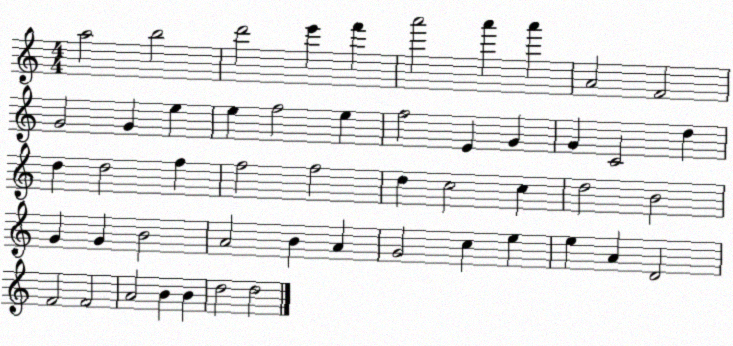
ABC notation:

X:1
T:
M:4/4
L:1/8
K:C
a4 b4 | d'4 e'2 f'2 | a'4 a'2 a'2 | A4 F4 |
G4 G2 e2 | e2 f4 e2 | f4 E2 G2 | G2 C4 d2 |
d2 d4 f2 | f4 f4 | d2 c4 c2 | d4 B4 |
G2 G2 B4 | A4 B2 A2 | G4 c2 e2 | e2 A2 D4 |
F4 F4 | A4 B2 B2 | d4 d4 |]